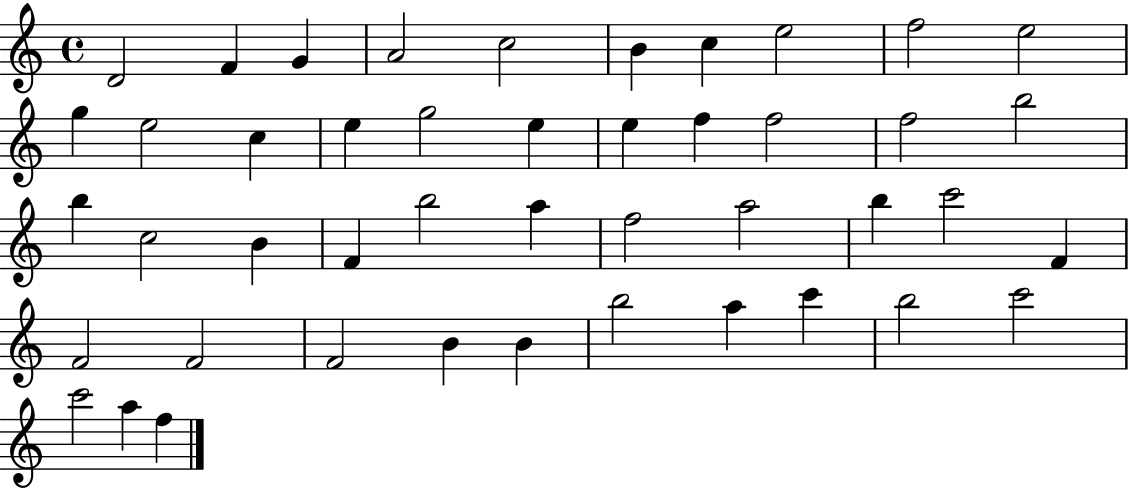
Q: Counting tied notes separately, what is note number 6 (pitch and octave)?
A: B4